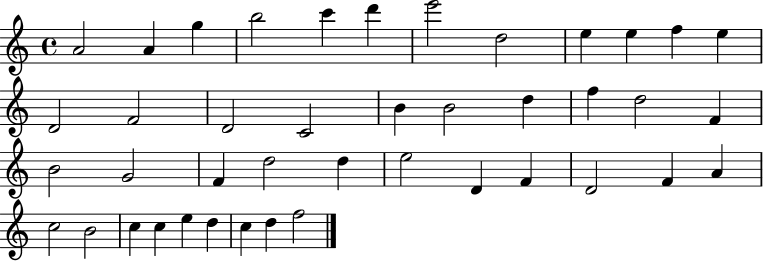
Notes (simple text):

A4/h A4/q G5/q B5/h C6/q D6/q E6/h D5/h E5/q E5/q F5/q E5/q D4/h F4/h D4/h C4/h B4/q B4/h D5/q F5/q D5/h F4/q B4/h G4/h F4/q D5/h D5/q E5/h D4/q F4/q D4/h F4/q A4/q C5/h B4/h C5/q C5/q E5/q D5/q C5/q D5/q F5/h